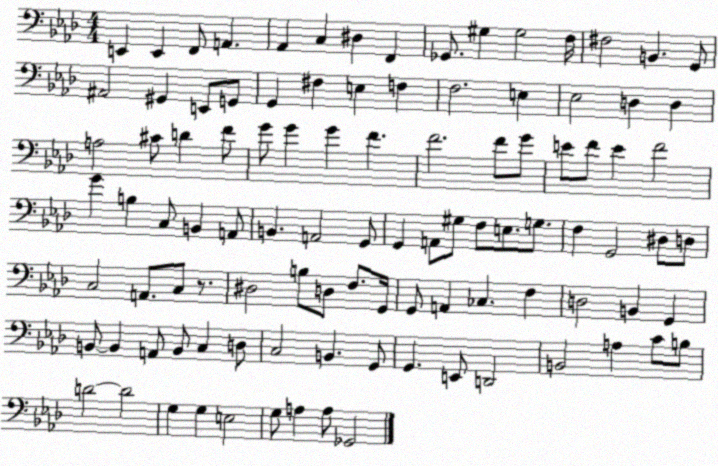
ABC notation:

X:1
T:
M:4/4
L:1/8
K:Ab clef=bass
=E,,2 =E,,2 F,, =A,,3 | A,,2 C,2 ^D,2 F,,2 | _G,,3/2 ^G,2 ^G,4 F,/2 | ^F,4 =B,,3 G,, |
^A,,4 ^G,,2 =E,, =G,, | G,,2 ^F,2 =E,2 =F,2 | F,6 =E,2 | E,4 =D,2 =D,2 |
=A,4 ^C =D2 F | G G2 G2 F3 | F6 F G | =E F =E2 F4 |
G2 =B,2 C, =B,,2 =A,, | =B,,3 =A,,4 G,, | G,,2 =A,, ^G, F, =E,3/2 =G,3/2 | F,2 G,,4 ^D, =D, |
C,4 =A,,3/2 C, z3/2 | ^D,4 =B, =D, F,3/2 G,,/2 | G,, =A,,2 _C,3 F,2 | =D,4 =B,,2 G,,2 |
=B,,- =B,,2 =A,, =B,, C,2 =D, | C,4 =B,,3 G,, | G,,3 =E,, =D,,4 | =B,,4 =A,2 C =B, |
=D4- =D4 | G,2 G,2 =E,4 | G, =A,2 =A, _G,,4 |]